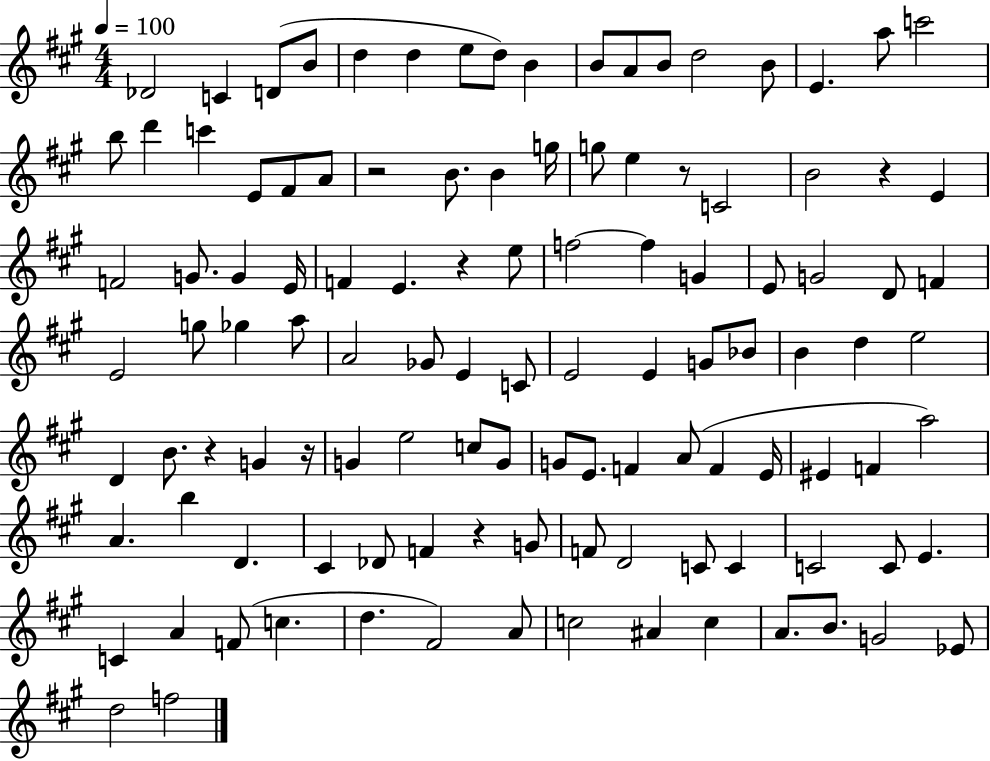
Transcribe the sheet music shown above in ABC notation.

X:1
T:
M:4/4
L:1/8
Q:1/4=100
K:A
_D4 =C2 (=D B | d2 d2 e d) B2 | B A B d4 B | E3 a =c'4 |
b d'2 =c'2 E F A | z4 B3/2 B2 =g/2 | =g e2 z =C4 | B4 z2 E2 |
=F4 =G3/2 =G2 E/2 | =F2 E3 z2 e | =f4- =f2 =G2 | E =G4 D =F2 |
E4 =g _g2 a | A4 _G E2 =C | E4 E2 =G _B | B2 d2 e4 |
D2 B3/2 z2 =G2 z/2 | =G2 e4 =c =G | =G E3/2 =F2 (A =F2 E/2 | ^E2 =F2 a4) |
A3 b2 D3 | C2 _D =F2 z2 =G | =F D4 =C =C2 | =C4 =C E3 |
=C2 A2 (=F =c3 | d3 F4) A | =c4 ^A2 =c2 | A3/2 B3/2 =G4 _E |
d4 =f4 |]